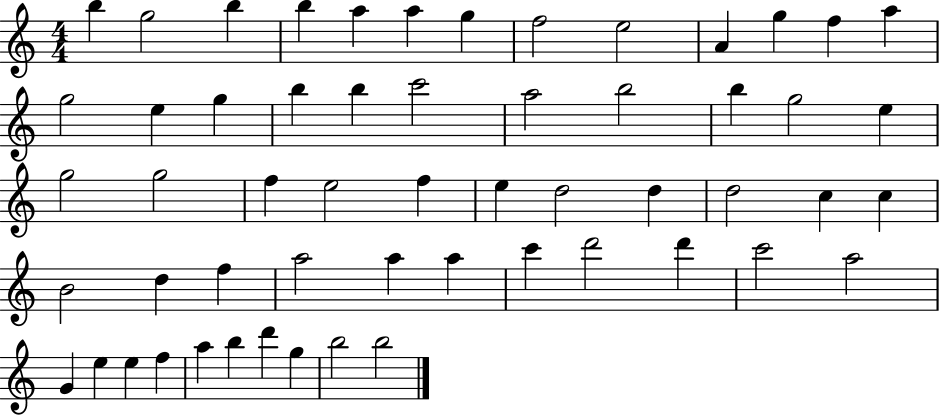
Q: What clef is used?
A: treble